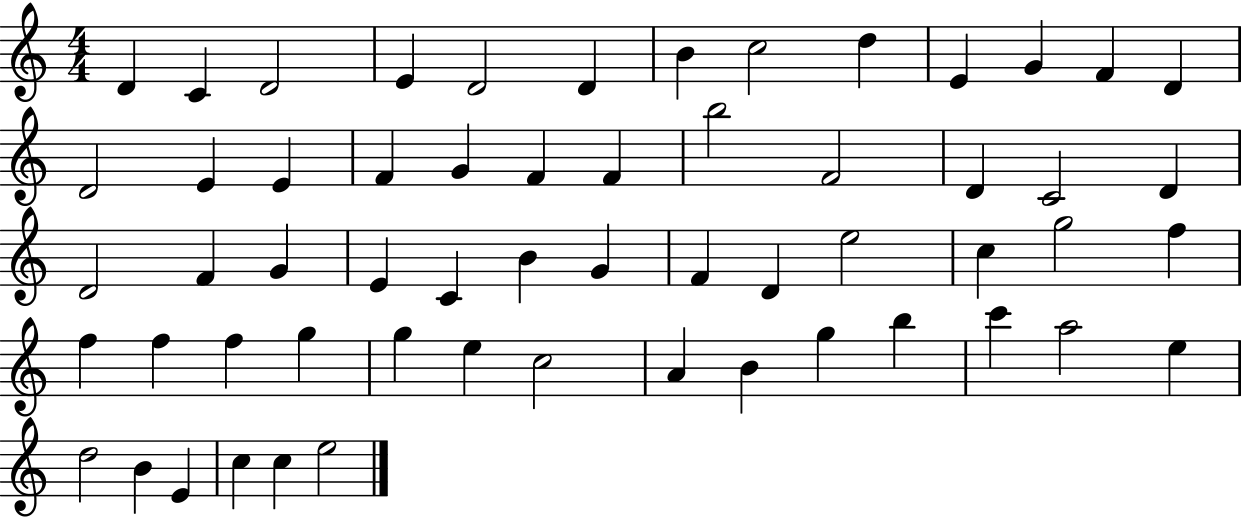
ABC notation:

X:1
T:
M:4/4
L:1/8
K:C
D2 C2 D4 | E2 D4 D2 | B2 c4 d2 | E2 G2 F2 D2 |
D4 E2 E2 | F2 G2 F2 F2 | b4 F4 | D2 C4 D2 |
D4 F2 G2 | E2 C2 B2 G2 | F2 D2 e4 | c2 g4 f2 |
f2 f2 f2 g2 | g2 e2 c4 | A2 B2 g2 b2 | c'2 a4 e2 |
d4 B2 E2 | c2 c2 e4 |]